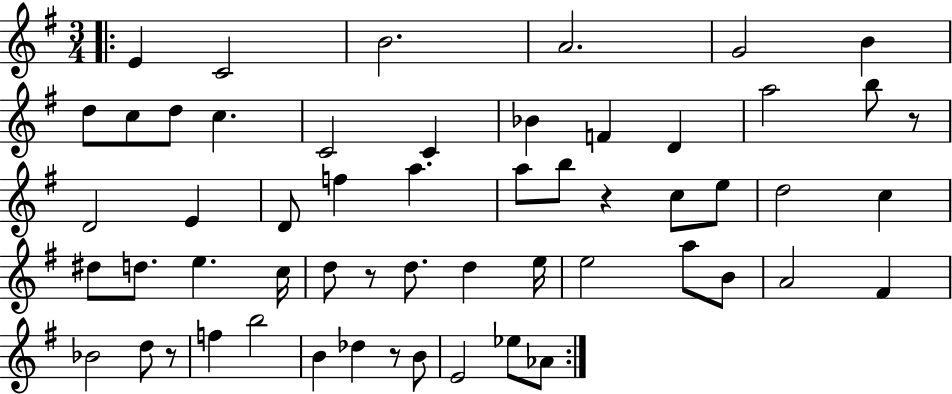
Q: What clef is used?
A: treble